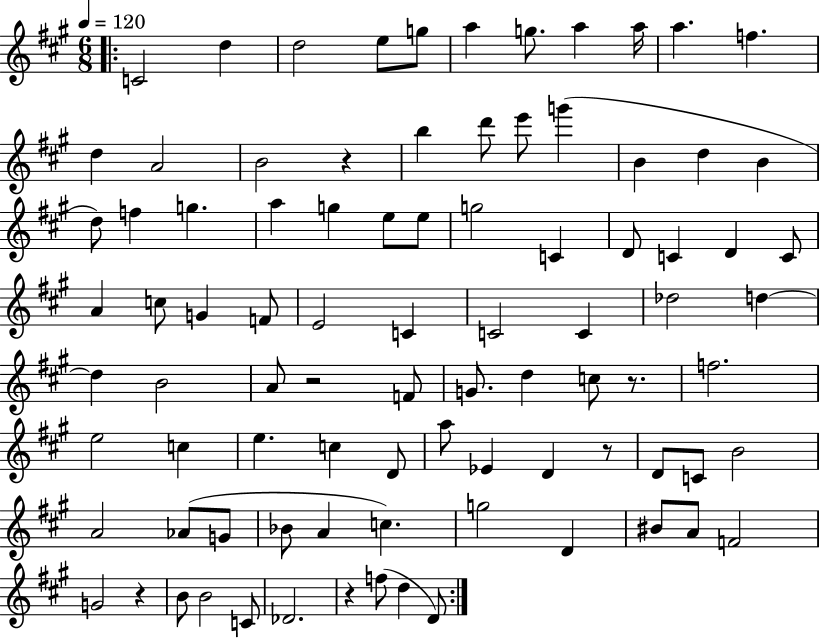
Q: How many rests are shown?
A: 6